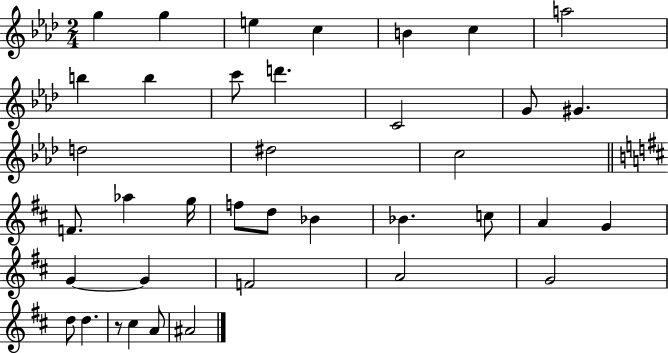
G5/q G5/q E5/q C5/q B4/q C5/q A5/h B5/q B5/q C6/e D6/q. C4/h G4/e G#4/q. D5/h D#5/h C5/h F4/e. Ab5/q G5/s F5/e D5/e Bb4/q Bb4/q. C5/e A4/q G4/q G4/q G4/q F4/h A4/h G4/h D5/e D5/q. R/e C#5/q A4/e A#4/h